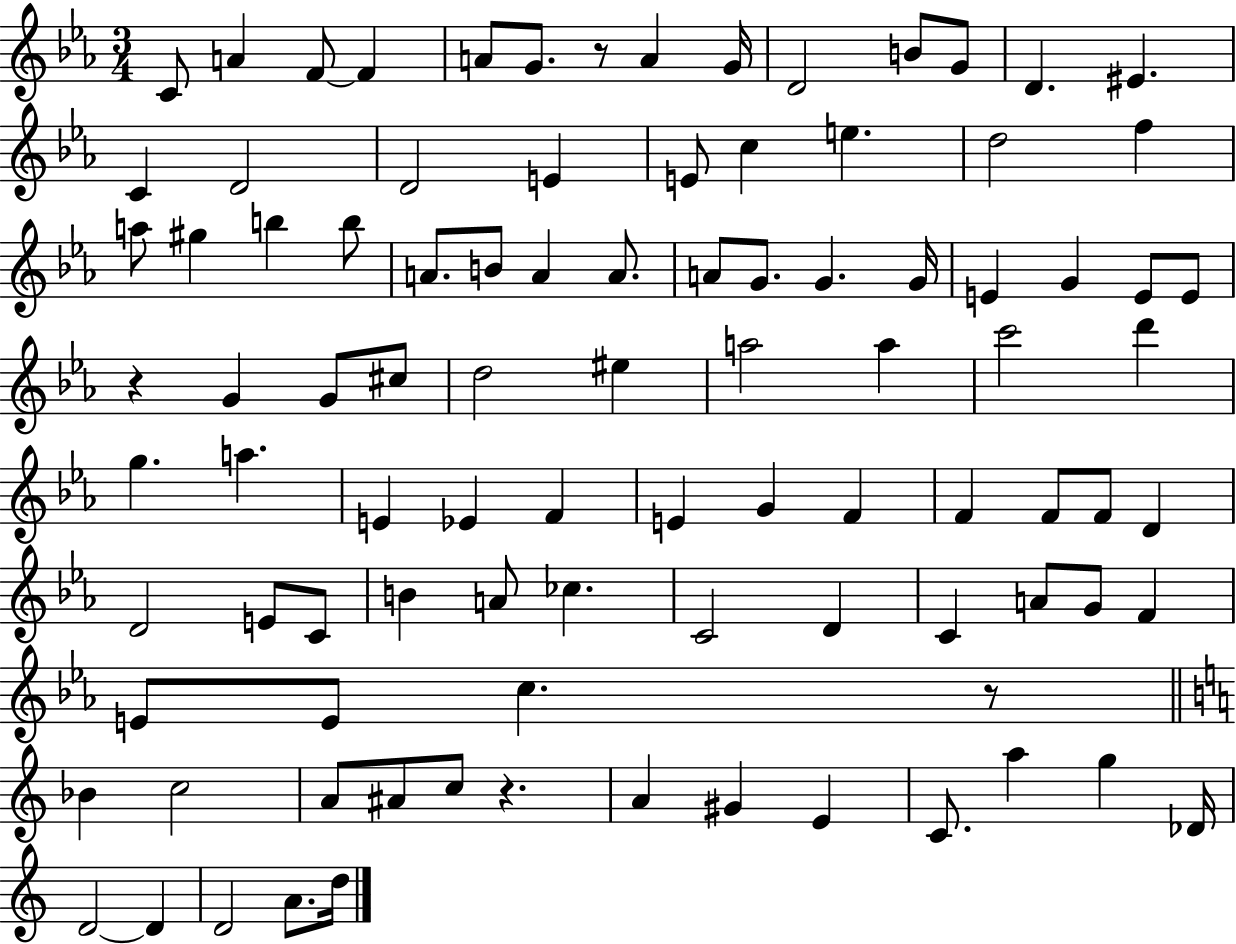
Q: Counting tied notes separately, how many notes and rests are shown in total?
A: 95